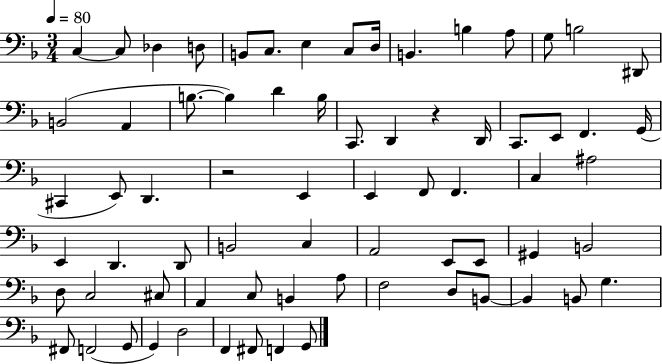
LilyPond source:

{
  \clef bass
  \numericTimeSignature
  \time 3/4
  \key f \major
  \tempo 4 = 80
  c4~ c8 des4 d8 | b,8 c8. e4 c8 d16 | b,4. b4 a8 | g8 b2 dis,8 | \break b,2( a,4 | b8.~ b4) d'4 b16 | c,8. d,4 r4 d,16 | c,8. e,8 f,4. g,16( | \break cis,4 e,8) d,4. | r2 e,4 | e,4 f,8 f,4. | c4 ais2 | \break e,4 d,4. d,8 | b,2 c4 | a,2 e,8 e,8 | gis,4 b,2 | \break d8 c2 cis8 | a,4 c8 b,4 a8 | f2 d8 b,8~ | b,4 b,8 g4. | \break fis,8 f,2( g,8 | g,4) d2 | f,4 fis,8 f,4 g,8 | \bar "|."
}